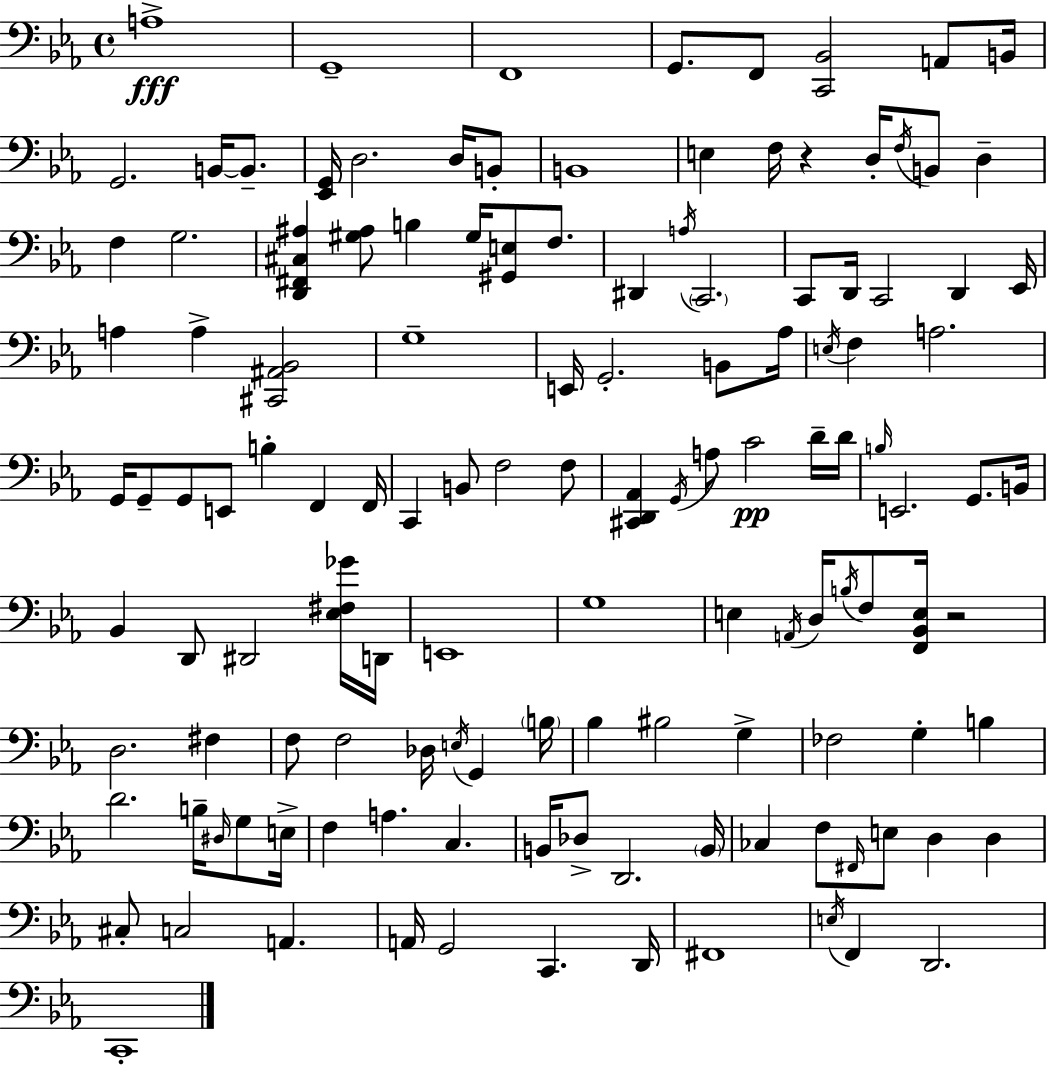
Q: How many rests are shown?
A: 2